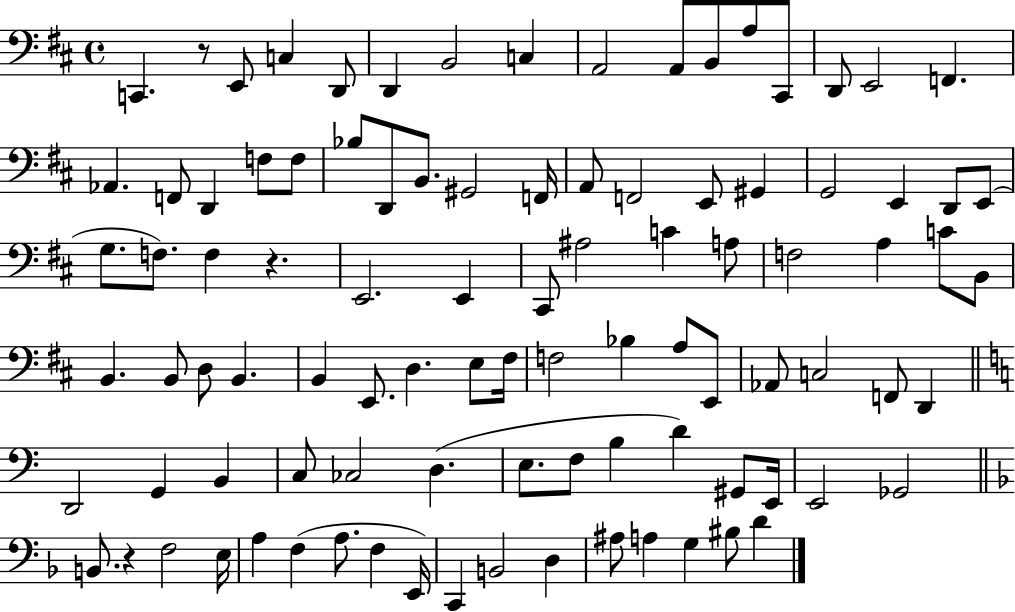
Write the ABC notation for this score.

X:1
T:
M:C
L:1/8
K:D clef=bass
=C,,3 z E,, =C,2 D,, | D,,2 B,,4 =C,2 | A,,4 A,, B,, A, C,, | D,, E,,4 =F,,3 |
_A,,3 =F,, D,,2 =F, =F, | _B, D,, =B,,3/2 ^G,,4 =F,,/2 | A,, =F,,4 E,, ^G,,2 | G,,4 E,,2 D,, (E,, |
G,3/2 =F,3/2) =F,2 z3 | E,,6 E,,2 | C,, ^A,4 =C2 =A, | =F,4 A,2 =C B,, |
B,,3 B,, D, B,,3 | B,,2 E,,3/2 D,3 E, F,/2 | =F,4 _B,2 A, E,, | _A,, =C,4 =F,, D,,2 ||
K:C clef=bass
D,,4 G,,2 B,,2 | C, _C,4 (D,3 | E,3/2 F, B,2 D2) ^G,, E,,/2 | E,,4 _G,,4 ||
K:F clef=bass
=B,,3/2 z2 F,4 E,/2 | A,2 (F,2 A,3/2 F,2 E,,/2) | C,,2 =B,,4 D,2 | ^A, =A,2 G,2 ^B, D2 |]